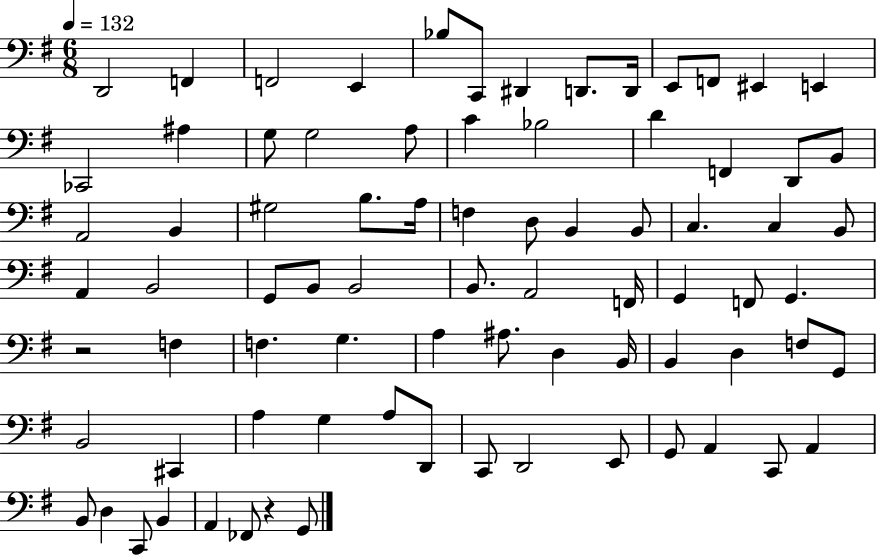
{
  \clef bass
  \numericTimeSignature
  \time 6/8
  \key g \major
  \tempo 4 = 132
  d,2 f,4 | f,2 e,4 | bes8 c,8 dis,4 d,8. d,16 | e,8 f,8 eis,4 e,4 | \break ces,2 ais4 | g8 g2 a8 | c'4 bes2 | d'4 f,4 d,8 b,8 | \break a,2 b,4 | gis2 b8. a16 | f4 d8 b,4 b,8 | c4. c4 b,8 | \break a,4 b,2 | g,8 b,8 b,2 | b,8. a,2 f,16 | g,4 f,8 g,4. | \break r2 f4 | f4. g4. | a4 ais8. d4 b,16 | b,4 d4 f8 g,8 | \break b,2 cis,4 | a4 g4 a8 d,8 | c,8 d,2 e,8 | g,8 a,4 c,8 a,4 | \break b,8 d4 c,8 b,4 | a,4 fes,8 r4 g,8 | \bar "|."
}